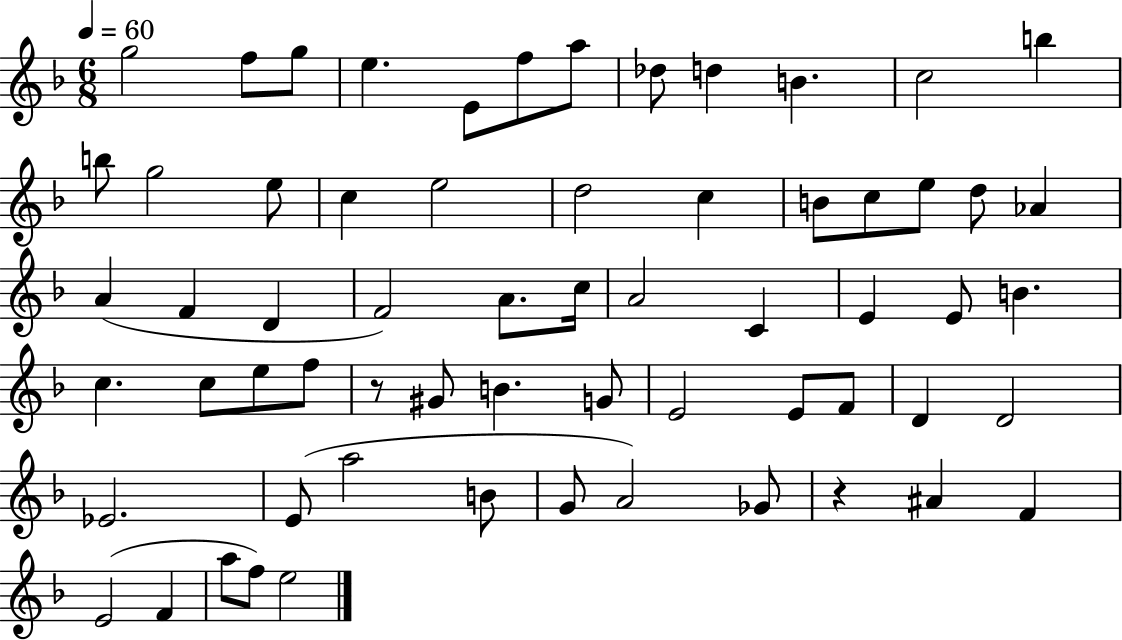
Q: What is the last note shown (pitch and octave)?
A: E5